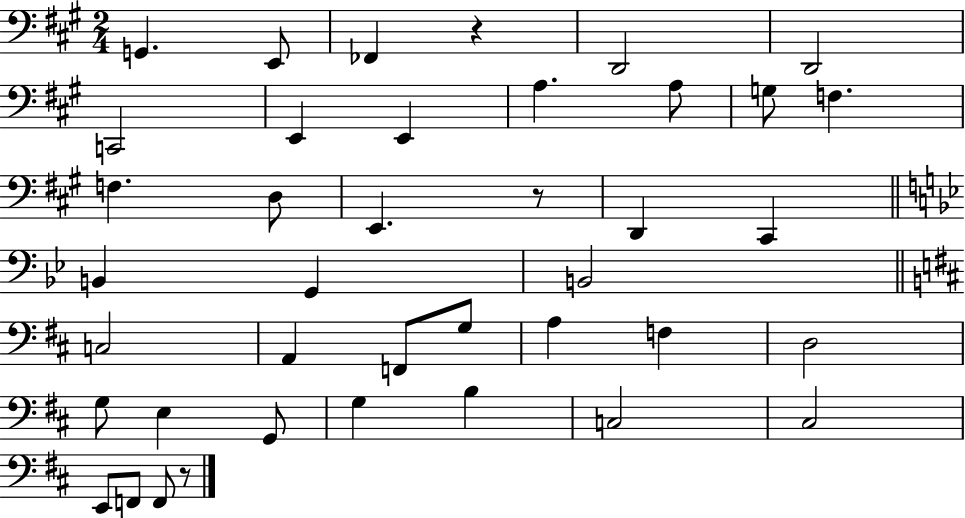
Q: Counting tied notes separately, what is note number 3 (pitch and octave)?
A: Fb2